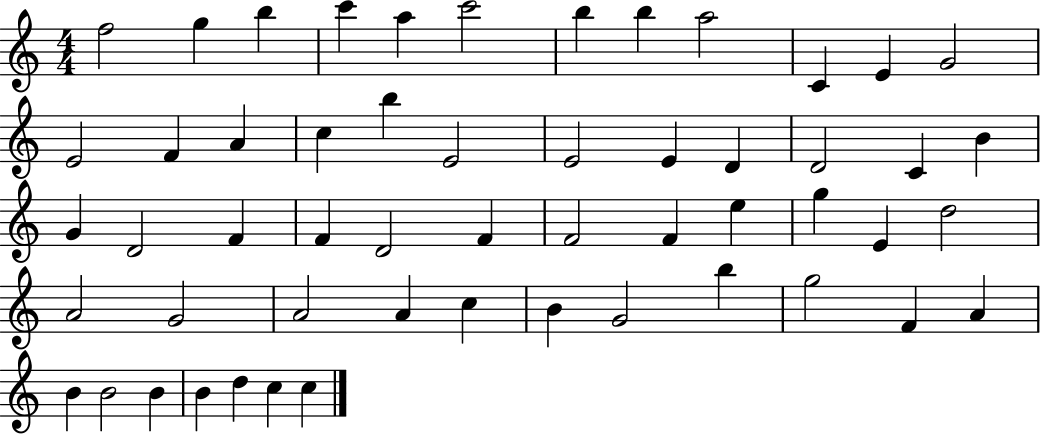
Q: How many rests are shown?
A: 0